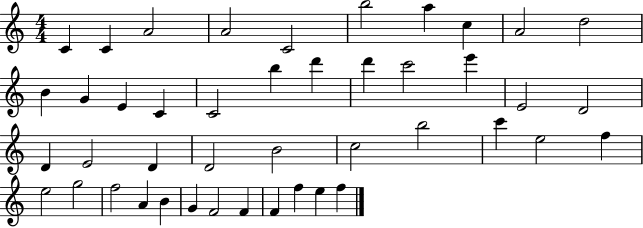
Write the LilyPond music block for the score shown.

{
  \clef treble
  \numericTimeSignature
  \time 4/4
  \key c \major
  c'4 c'4 a'2 | a'2 c'2 | b''2 a''4 c''4 | a'2 d''2 | \break b'4 g'4 e'4 c'4 | c'2 b''4 d'''4 | d'''4 c'''2 e'''4 | e'2 d'2 | \break d'4 e'2 d'4 | d'2 b'2 | c''2 b''2 | c'''4 e''2 f''4 | \break e''2 g''2 | f''2 a'4 b'4 | g'4 f'2 f'4 | f'4 f''4 e''4 f''4 | \break \bar "|."
}